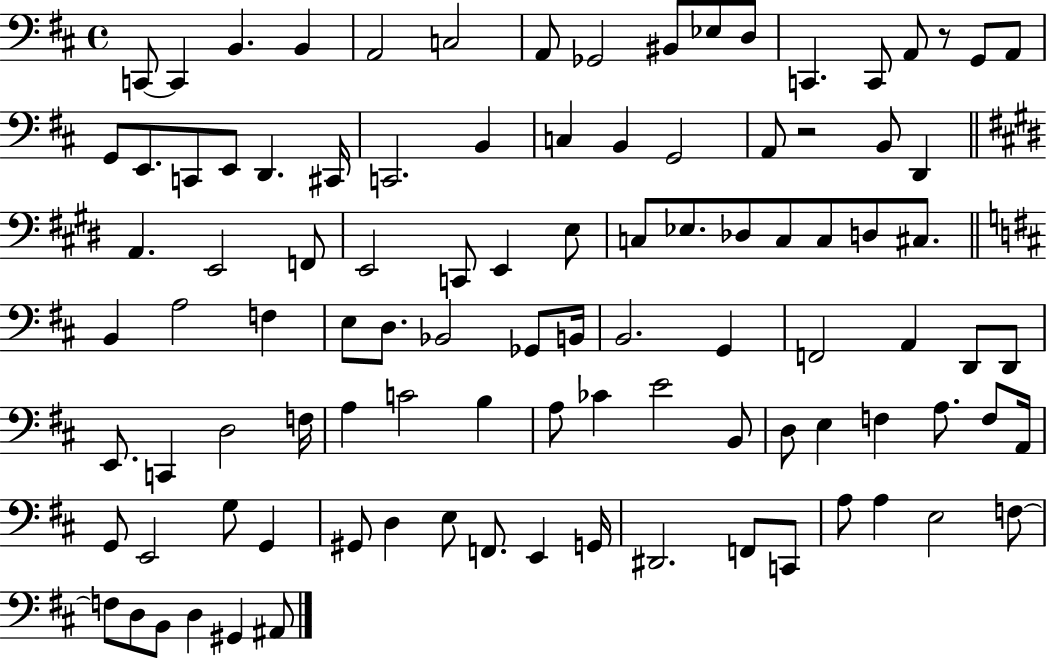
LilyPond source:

{
  \clef bass
  \time 4/4
  \defaultTimeSignature
  \key d \major
  c,8~ c,4 b,4. b,4 | a,2 c2 | a,8 ges,2 bis,8 ees8 d8 | c,4. c,8 a,8 r8 g,8 a,8 | \break g,8 e,8. c,8 e,8 d,4. cis,16 | c,2. b,4 | c4 b,4 g,2 | a,8 r2 b,8 d,4 | \break \bar "||" \break \key e \major a,4. e,2 f,8 | e,2 c,8 e,4 e8 | c8 ees8. des8 c8 c8 d8 cis8. | \bar "||" \break \key d \major b,4 a2 f4 | e8 d8. bes,2 ges,8 b,16 | b,2. g,4 | f,2 a,4 d,8 d,8 | \break e,8. c,4 d2 f16 | a4 c'2 b4 | a8 ces'4 e'2 b,8 | d8 e4 f4 a8. f8 a,16 | \break g,8 e,2 g8 g,4 | gis,8 d4 e8 f,8. e,4 g,16 | dis,2. f,8 c,8 | a8 a4 e2 f8~ | \break f8 d8 b,8 d4 gis,4 ais,8 | \bar "|."
}